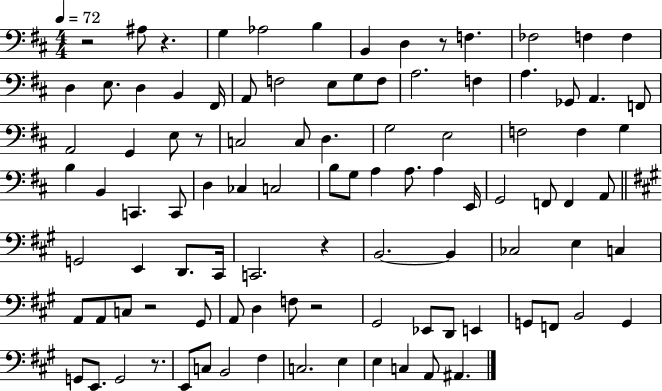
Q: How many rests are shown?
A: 8